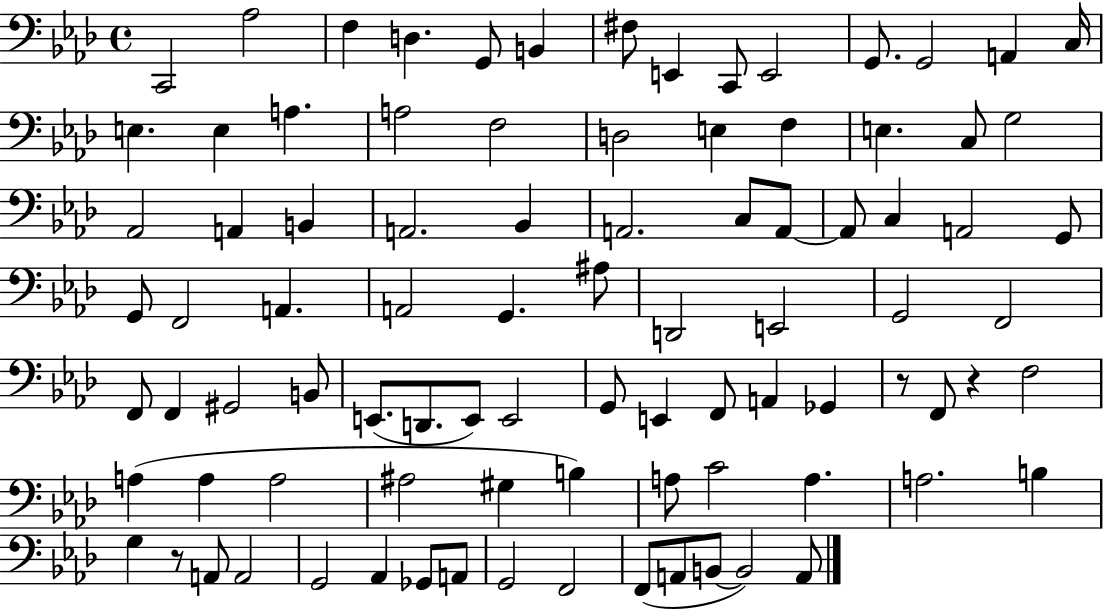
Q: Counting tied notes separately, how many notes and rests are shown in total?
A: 90